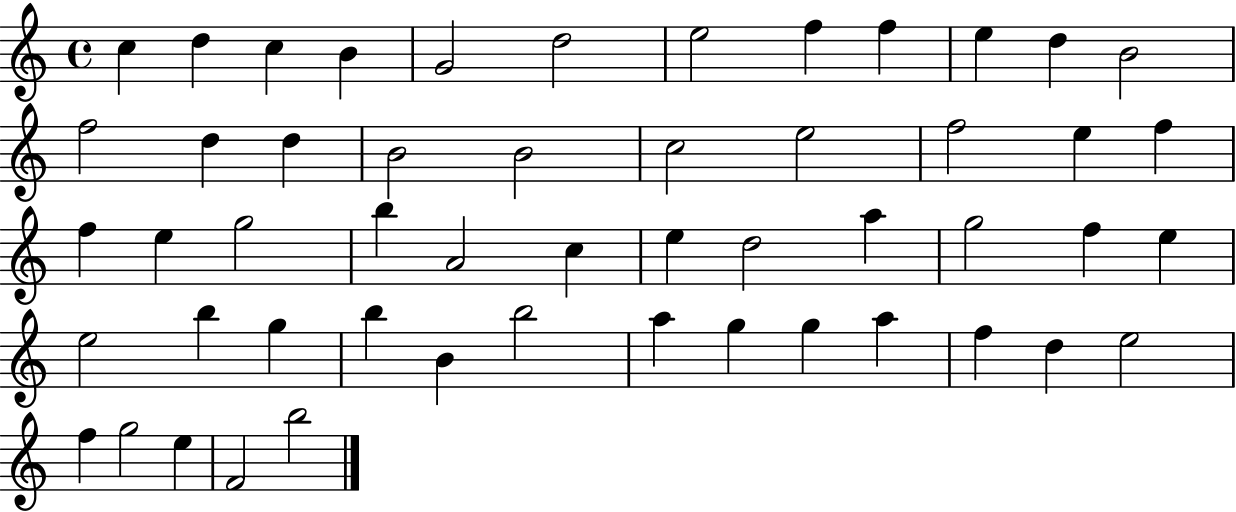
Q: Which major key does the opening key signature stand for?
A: C major